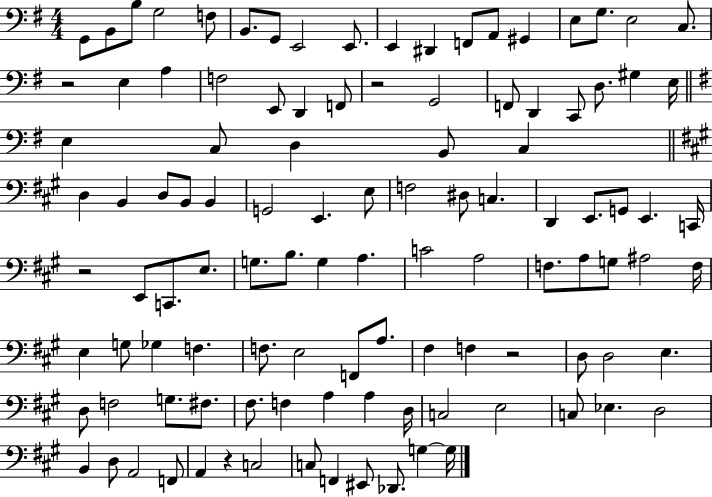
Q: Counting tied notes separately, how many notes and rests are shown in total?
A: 110